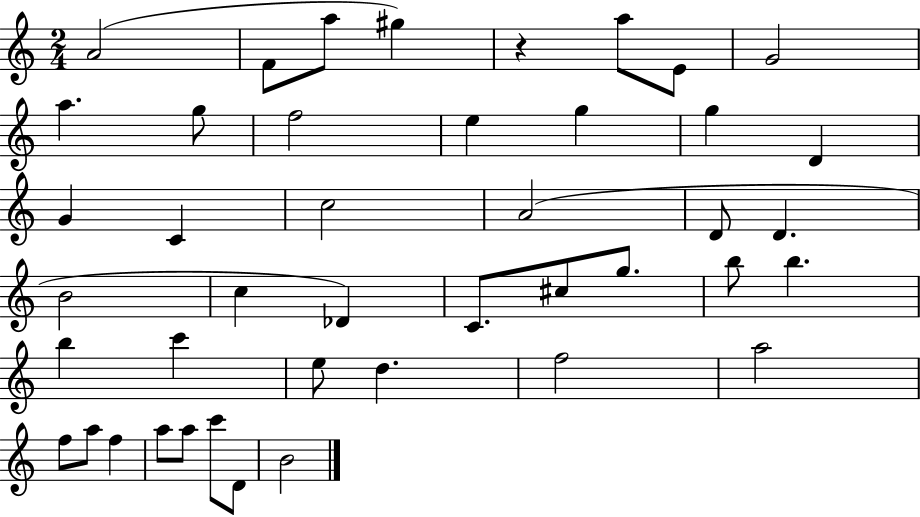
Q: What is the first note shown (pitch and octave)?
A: A4